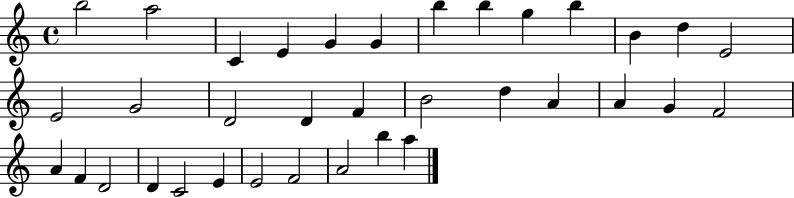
B5/h A5/h C4/q E4/q G4/q G4/q B5/q B5/q G5/q B5/q B4/q D5/q E4/h E4/h G4/h D4/h D4/q F4/q B4/h D5/q A4/q A4/q G4/q F4/h A4/q F4/q D4/h D4/q C4/h E4/q E4/h F4/h A4/h B5/q A5/q